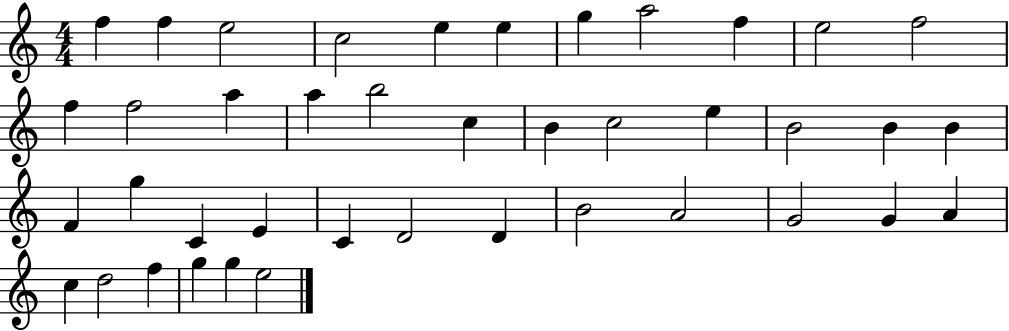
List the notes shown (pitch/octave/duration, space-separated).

F5/q F5/q E5/h C5/h E5/q E5/q G5/q A5/h F5/q E5/h F5/h F5/q F5/h A5/q A5/q B5/h C5/q B4/q C5/h E5/q B4/h B4/q B4/q F4/q G5/q C4/q E4/q C4/q D4/h D4/q B4/h A4/h G4/h G4/q A4/q C5/q D5/h F5/q G5/q G5/q E5/h